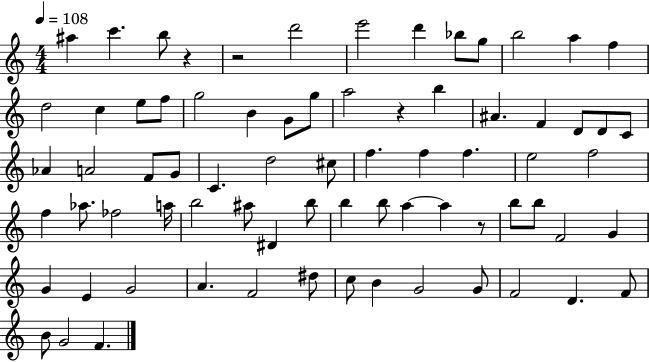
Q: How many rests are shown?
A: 4